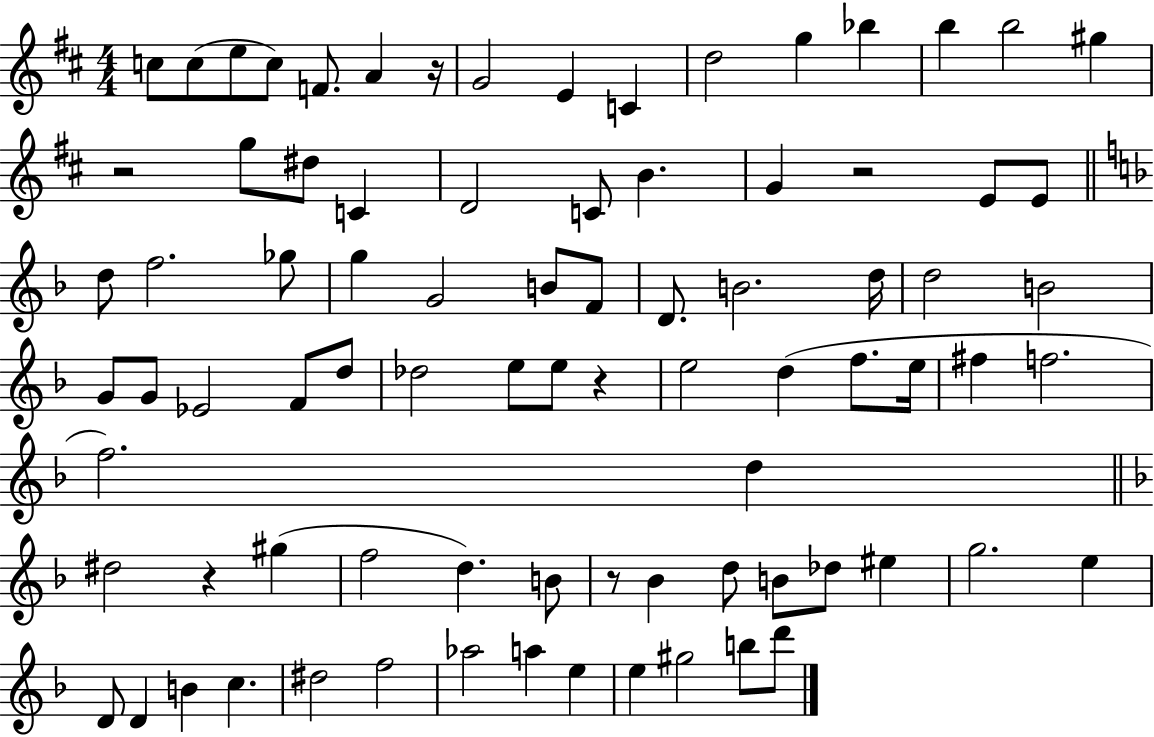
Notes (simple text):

C5/e C5/e E5/e C5/e F4/e. A4/q R/s G4/h E4/q C4/q D5/h G5/q Bb5/q B5/q B5/h G#5/q R/h G5/e D#5/e C4/q D4/h C4/e B4/q. G4/q R/h E4/e E4/e D5/e F5/h. Gb5/e G5/q G4/h B4/e F4/e D4/e. B4/h. D5/s D5/h B4/h G4/e G4/e Eb4/h F4/e D5/e Db5/h E5/e E5/e R/q E5/h D5/q F5/e. E5/s F#5/q F5/h. F5/h. D5/q D#5/h R/q G#5/q F5/h D5/q. B4/e R/e Bb4/q D5/e B4/e Db5/e E#5/q G5/h. E5/q D4/e D4/q B4/q C5/q. D#5/h F5/h Ab5/h A5/q E5/q E5/q G#5/h B5/e D6/e